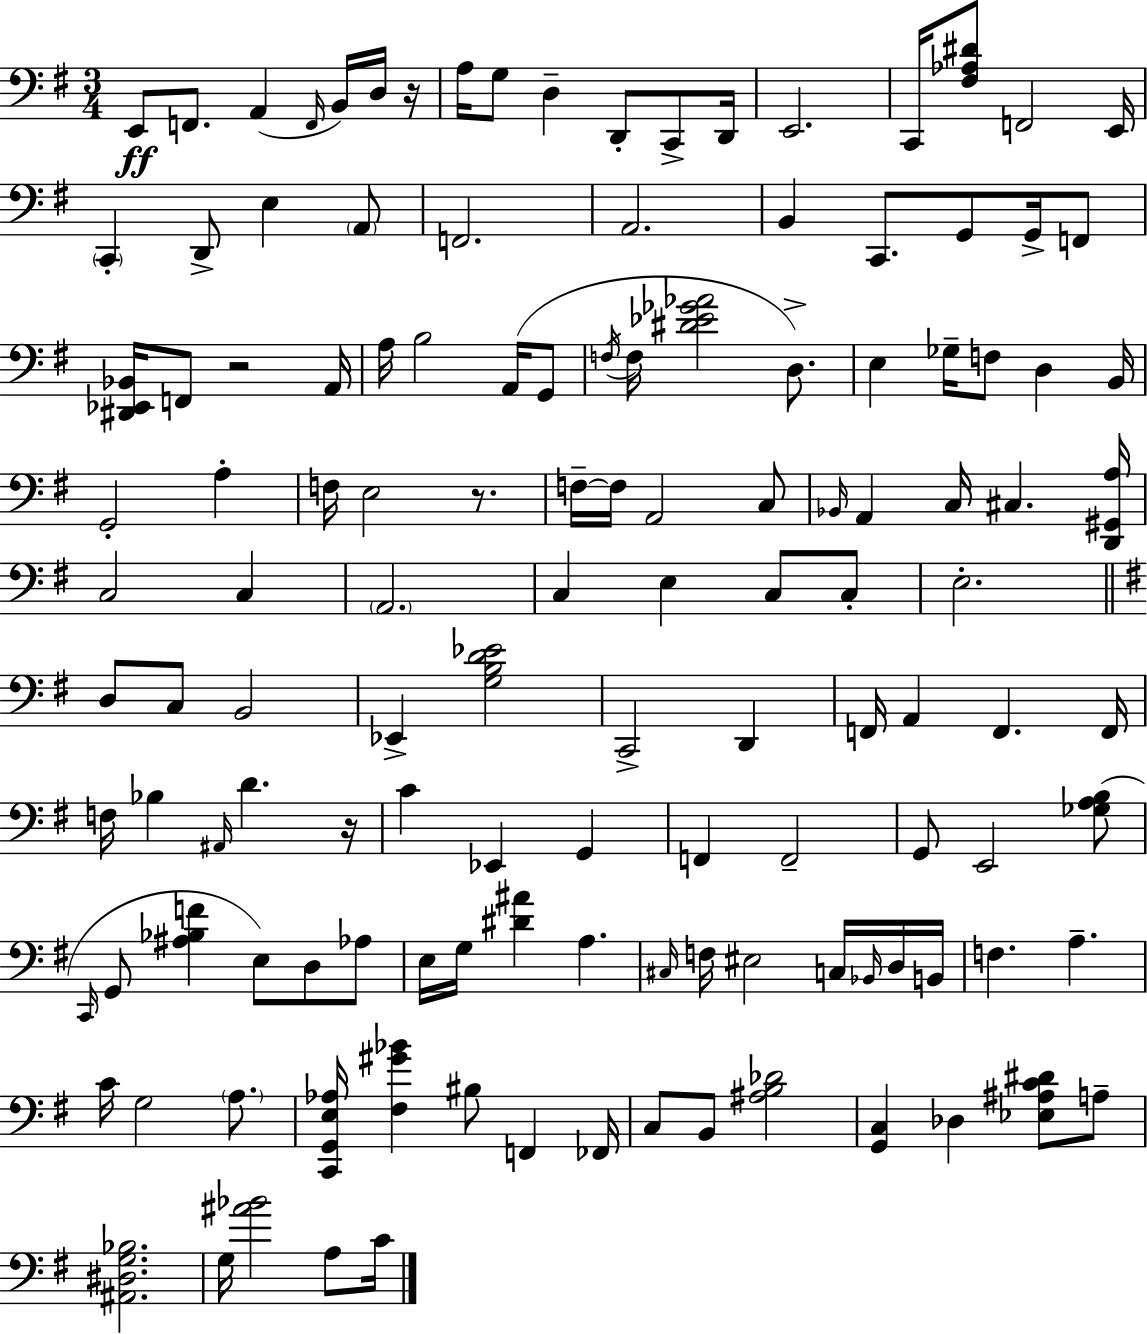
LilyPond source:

{
  \clef bass
  \numericTimeSignature
  \time 3/4
  \key e \minor
  e,8\ff f,8. a,4( \grace { f,16 } b,16) d16 r16 | a16 g8 d4-- d,8-. c,8-> d,16 | e,2. | c,16 <fis aes dis'>8 f,2 e,16 | \break \parenthesize c,4-. d,8-> e4 \parenthesize a,8 | f,2. | a,2. | b,4 c,8. g,8 g,16-> f,8 | \break <dis, ees, bes,>16 f,8 r2 a,16 | a16 b2 a,16( g,8 | \acciaccatura { f16 } f16 <dis' ees' ges' aes'>2 d8.->) | e4 ges16-- f8 d4 b,16 | \break g,2-. a4-. | f16 e2 r8. | f16--~ f16 a,2 c8 | \grace { bes,16 } a,4 c16 cis4. <d, gis, a>16 | \break c2 c4 | \parenthesize a,2. | c4 e4 c8 c8-. | e2.-. | \break \bar "||" \break \key e \minor d8 c8 b,2 | ees,4-> <g b d' ees'>2 | c,2-> d,4 | f,16 a,4 f,4. f,16 | \break f16 bes4 \grace { ais,16 } d'4. r16 | c'4 ees,4 g,4 | f,4 f,2-- | g,8 e,2 <ges a b>8( | \break \grace { c,16 } g,8 <ais bes f'>4 e8) d8 aes8 | e16 g16 <dis' ais'>4 a4. | \grace { cis16 } f16 eis2 c16 \grace { bes,16 } d16 b,16 | f4. a4.-- | \break c'16 g2 \parenthesize a8. | <c, g, e aes>16 <fis gis' bes'>4 bis8 f,4 fes,16 | c8 b,8 <ais b des'>2 | <g, c>4 des4 <ees ais c' dis'>8 a8-- | \break <ais, dis g bes>2. | g16 <ais' bes'>2 a8 c'16 | \bar "|."
}